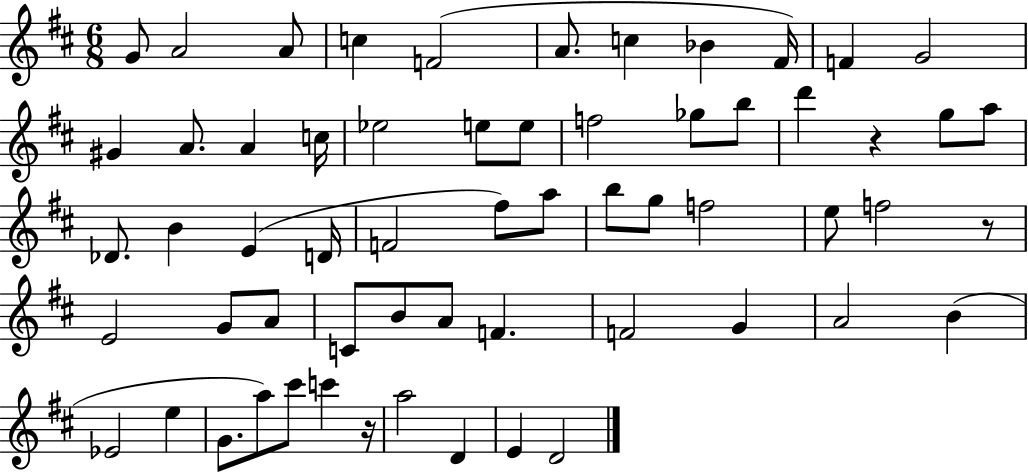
X:1
T:
M:6/8
L:1/8
K:D
G A4 A | =c2 (=F4 | A3/2 =c2 _B2 F/2) | =F2 G4 |
^G2 A3/2 A2 =c/2 | _e4 =e =e | =f4 _g b | d'2 z2 g a |
_D3/2 B2 (E2 =D/2 | =F4 ^f) a | b g =f4 | e =f4 z |
E4 G A | =C B A =F3 | =F4 G2 | A4 (B2 |
_E4 =e2 | G3/2 a) c' =c'2 z/2 | a4 D2 | E2 D4 |]